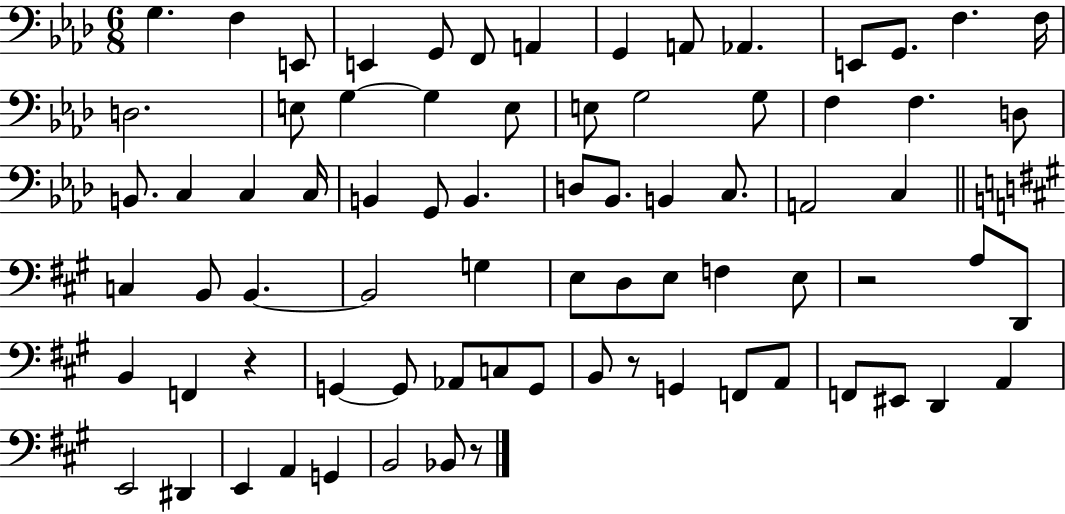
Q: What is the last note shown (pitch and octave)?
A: Bb2